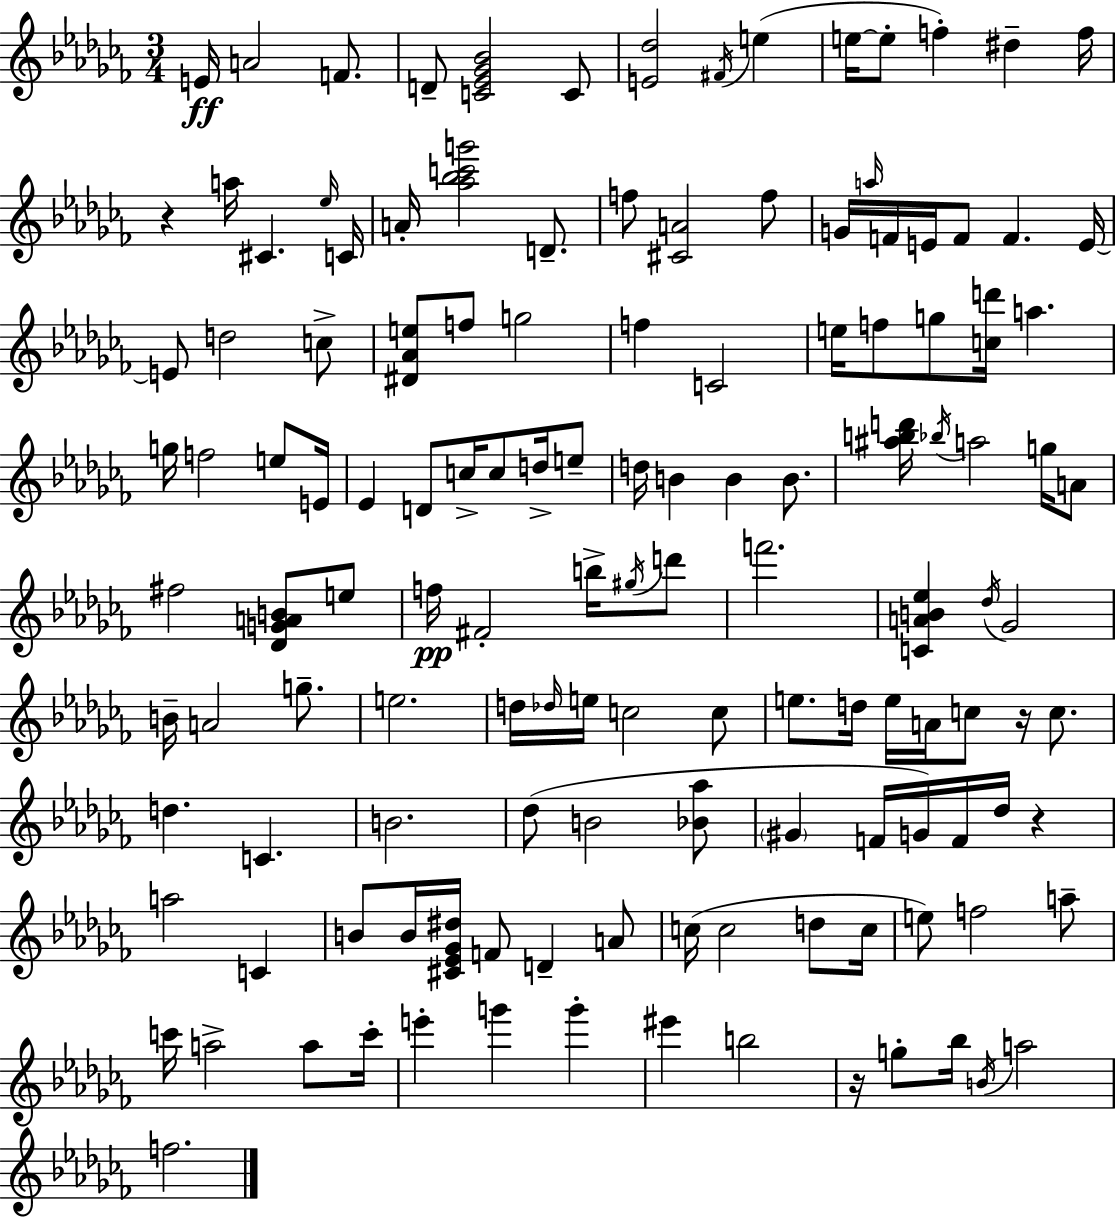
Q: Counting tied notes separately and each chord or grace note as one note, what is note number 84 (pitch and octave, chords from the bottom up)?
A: C5